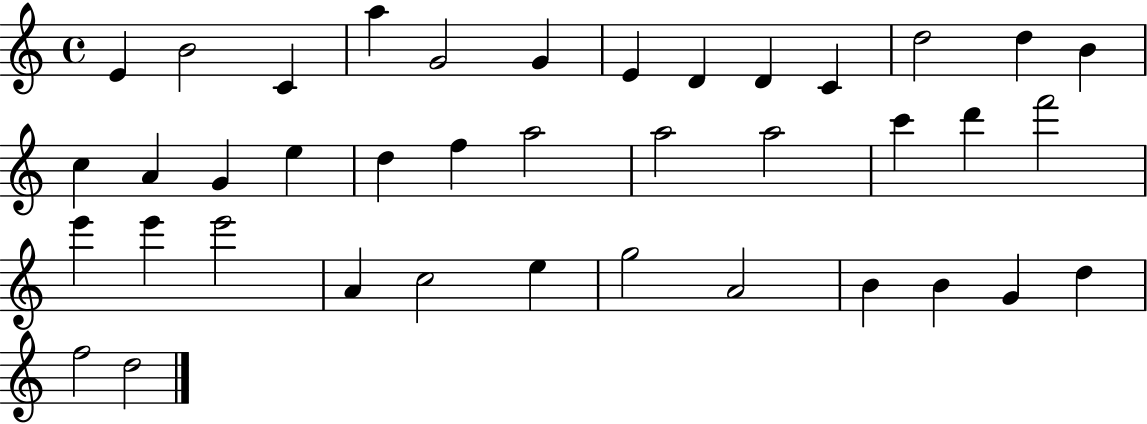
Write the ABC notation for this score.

X:1
T:
M:C
L:1/8
K:C
E2 B4 C2 | a2 G4 G2 | E2 D2 D2 C2 | d4 d2 B2 |
c2 A2 G2 e2 | d2 f2 a4 | a4 a4 | c'2 d'2 f'4 |
e'2 e'2 e'4 | A2 c4 e2 | g4 A4 | B2 B2 G2 d2 |
f4 d4 |]